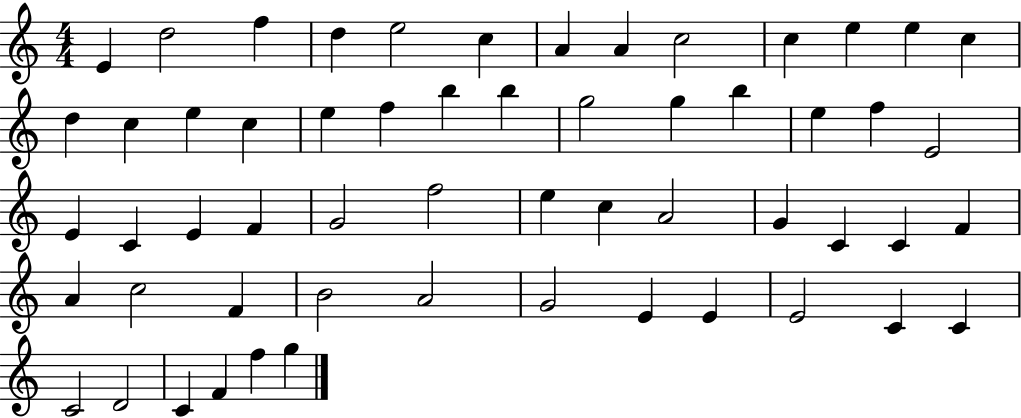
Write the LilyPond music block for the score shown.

{
  \clef treble
  \numericTimeSignature
  \time 4/4
  \key c \major
  e'4 d''2 f''4 | d''4 e''2 c''4 | a'4 a'4 c''2 | c''4 e''4 e''4 c''4 | \break d''4 c''4 e''4 c''4 | e''4 f''4 b''4 b''4 | g''2 g''4 b''4 | e''4 f''4 e'2 | \break e'4 c'4 e'4 f'4 | g'2 f''2 | e''4 c''4 a'2 | g'4 c'4 c'4 f'4 | \break a'4 c''2 f'4 | b'2 a'2 | g'2 e'4 e'4 | e'2 c'4 c'4 | \break c'2 d'2 | c'4 f'4 f''4 g''4 | \bar "|."
}